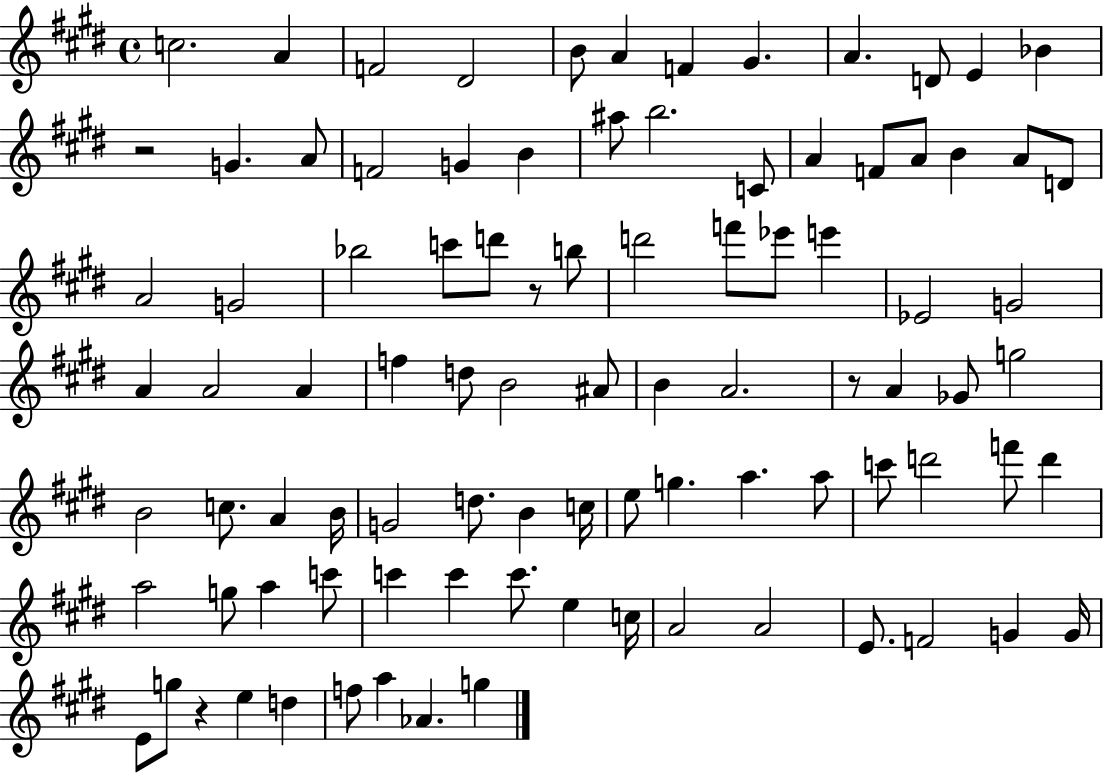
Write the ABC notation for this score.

X:1
T:
M:C
L:1/8
K:E
=c6 A2 | =F4 D4 | B A2 =F2 G3 | A3 =D E2 _B2 |
z4 =G3 A | =F4 =G2 B2 | ^a b6 =C | A2 =F A B2 A =D |
A4 =G4 | _b4 =c' =d' z =b | =d'4 =f' _e' =e'2 | _E4 =G4 |
A2 A4 A2 | =f2 =d B4 ^A | B2 A6 | z A2 _G =g4 |
B4 =c3/2 A2 B/2 | =G4 =d3/2 B2 =c/2 | e =g3 a3 a | =c' =d'4 =f' =d'2 |
a4 =g a2 =c' | =c'2 =c'2 =c'3/2 e2 =c/2 | A4 A4 | E3/2 =F4 =G2 =G/2 |
E =g z2 e2 =d2 | =f a2 _A3 =g2 |]